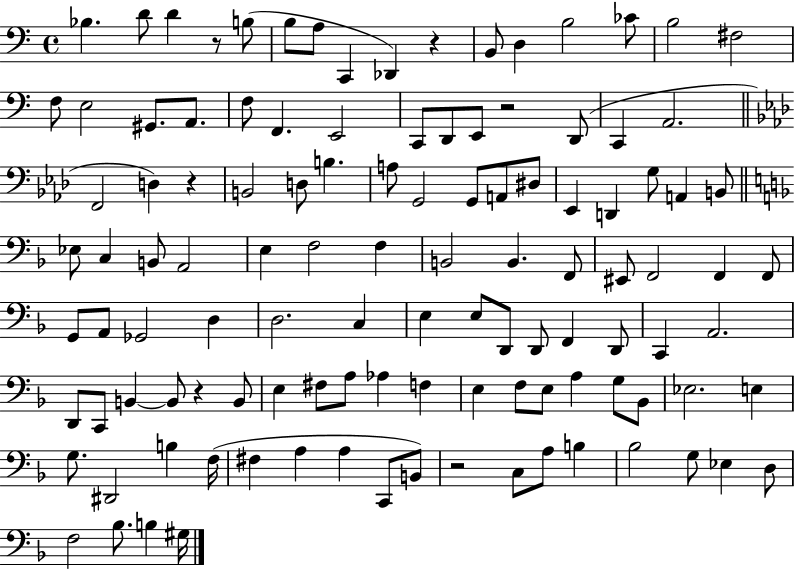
{
  \clef bass
  \time 4/4
  \defaultTimeSignature
  \key c \major
  bes4. d'8 d'4 r8 b8( | b8 a8 c,4 des,4) r4 | b,8 d4 b2 ces'8 | b2 fis2 | \break f8 e2 gis,8. a,8. | f8 f,4. e,2 | c,8 d,8 e,8 r2 d,8( | c,4 a,2. | \break \bar "||" \break \key aes \major f,2 d4) r4 | b,2 d8 b4. | a8 g,2 g,8 a,8 dis8 | ees,4 d,4 g8 a,4 b,8 | \break \bar "||" \break \key d \minor ees8 c4 b,8 a,2 | e4 f2 f4 | b,2 b,4. f,8 | eis,8 f,2 f,4 f,8 | \break g,8 a,8 ges,2 d4 | d2. c4 | e4 e8 d,8 d,8 f,4 d,8 | c,4 a,2. | \break d,8 c,8 b,4~ b,8 r4 b,8 | e4 fis8 a8 aes4 f4 | e4 f8 e8 a4 g8 bes,8 | ees2. e4 | \break g8. dis,2 b4 f16( | fis4 a4 a4 c,8 b,8) | r2 c8 a8 b4 | bes2 g8 ees4 d8 | \break f2 bes8. b4 gis16 | \bar "|."
}